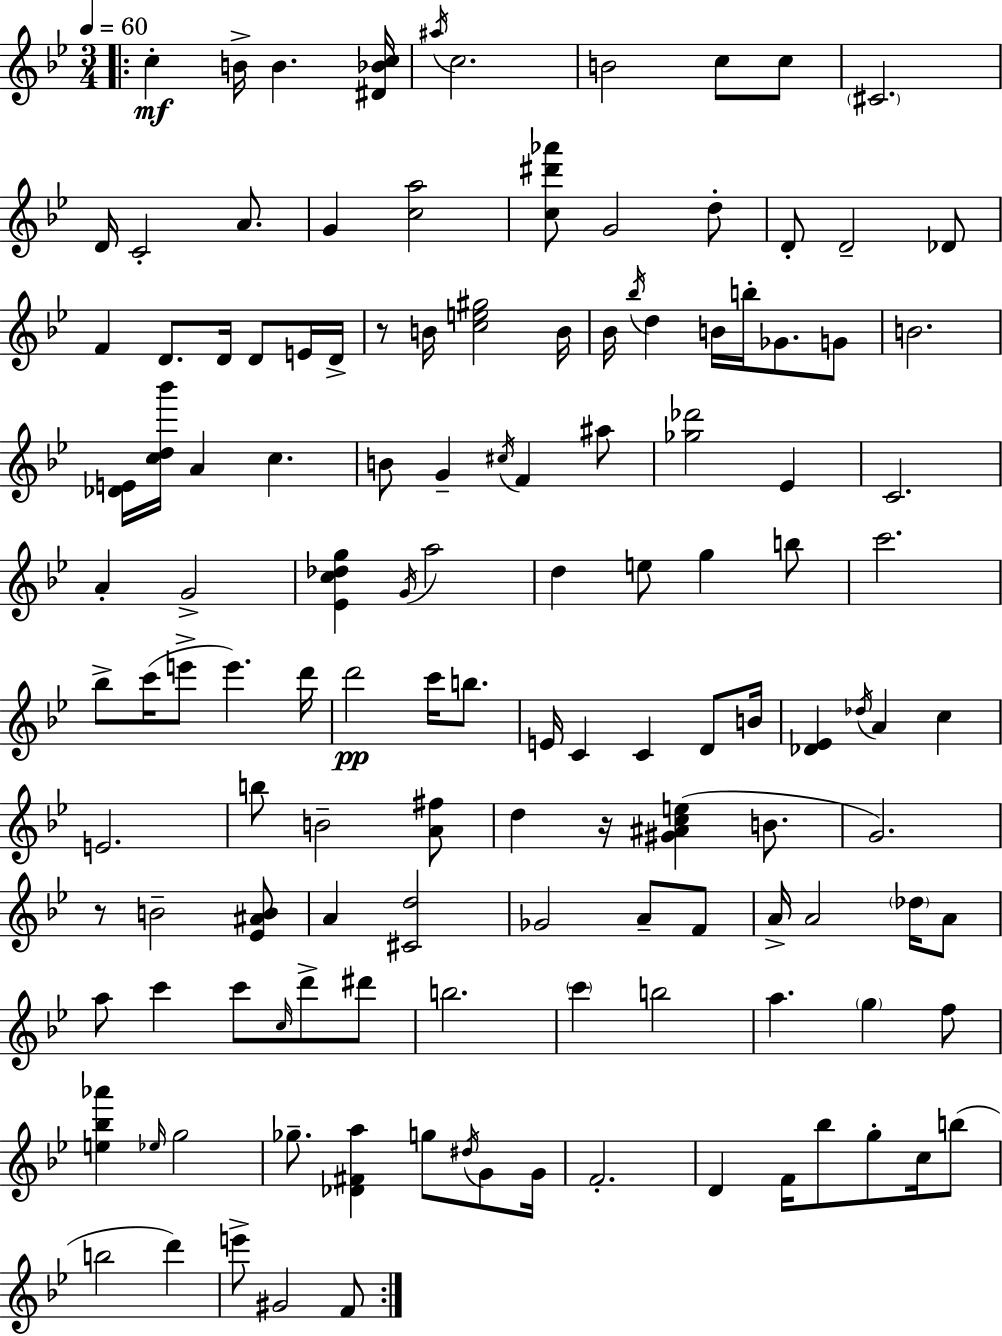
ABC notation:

X:1
T:
M:3/4
L:1/8
Q:1/4=60
K:Gm
|: !mf!.c2 !accent!=B/2 =B3 [^D_Bc]/2 | {/^a/2} c6 | =B4 c c | ^C6 |
D/2 .C4 A3/2 | G2 [ca]4 | [c^d'_a'] G4 .=d | .D !tenuto!D4 _D |
F2 D3/2 D/2 D =E/2 !accent!D/2 | z =B/2 [c=e^g]4 =B/2 | B/2 {/b/2} d2 =B/2 .=b/2 _G3/2 =G | =B6 |
[_D=E]/2 [c=db']/2 A2 c3 | =B !tenuto!G2 {/^c/2} F2 ^a | [_g_d']4 E2 | C6 |
.A2 !accent!G4 | [Ec_dg]2 {/G/2} a4 | d2 =e g2 =b | c'6 |
!accent!b (c'/2 !accent!=e' =e'3) d'/2 | !pp!d'4 c'/2 =b3/2 | =E/2 C2 C2 D =B/2 | [_DE]2 {/_d/2} A2 c2 |
=E6 | =b !tenuto!=B4 [A^f] | d2 z/2 ([^G^Ac=e]2 =B3/2 | G6) |
z !tenuto!=B4 [E^A=B] | A2 [^Cd]4 | _G4 !tenuto!A F | !accent!A/2 A4 _d/2 A |
a c'2 c' {c/2} !accent!d' ^d' | =b6 | c'2 =b4 | a3 g2 f |
[=eb_a']2 {_e/2} g4 | !tenuto!_g3/2 [_D^Fa]2 =g {/^d/2} =G =G/2 | .F6 | D2 F/2 b .g c/2 (=b |
=b4 d'2) | !accent!=e' ^G4 F :|